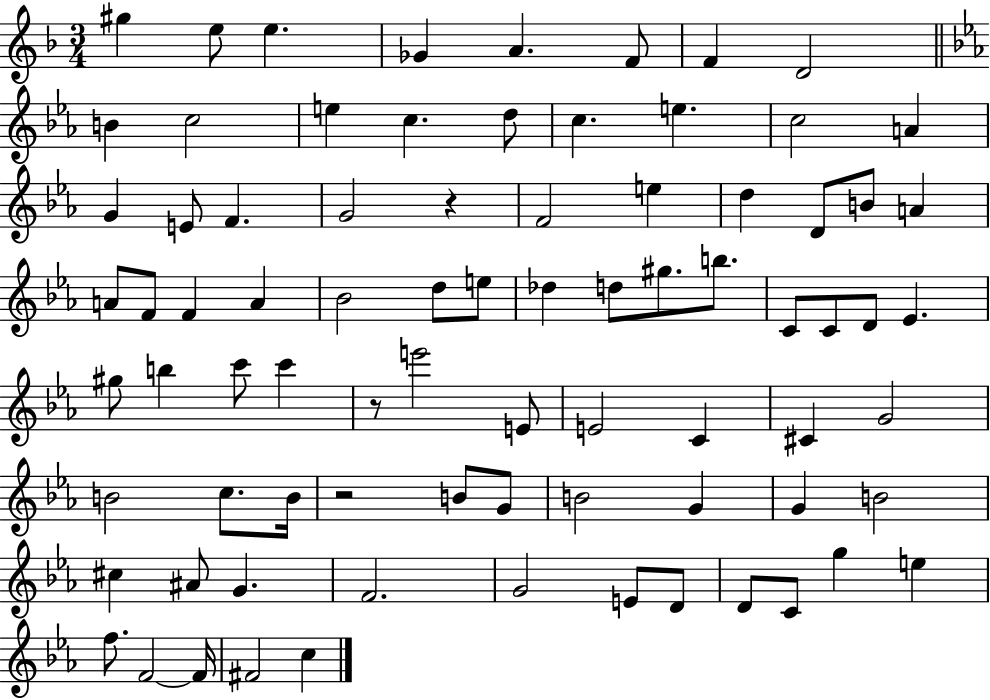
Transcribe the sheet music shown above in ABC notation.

X:1
T:
M:3/4
L:1/8
K:F
^g2 e e3 | _G2 A3 F | F2 D4 ||
K:Eb
=B2 c4 | =e2 c3 d | c3 =e3 | c4 =A2 |
G2 =E F3 | G4 z2 | F4 =e2 | d2 D =B =A2 |
=A F F2 =A2 | B4 d =e | _d2 =d ^g3/2 =b3/2 | C C D E3 |
^g =b2 c' c'2 | z =e'4 =E | =E4 C2 | ^C2 G4 |
=B4 c3/2 =B/2 | z4 =B G | =B4 G2 | G2 =B4 |
^c2 ^A G3 | F6 | G4 =E D | D C g2 =e2 |
f3/2 F4- F/2 | ^F4 c2 |]